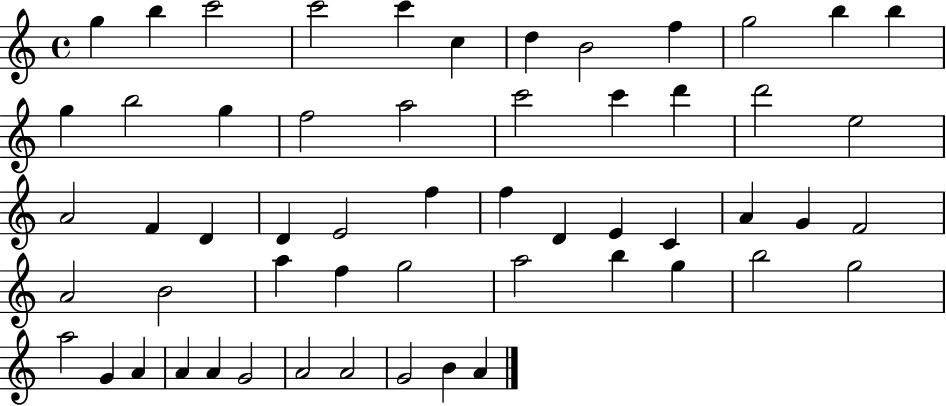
G5/q B5/q C6/h C6/h C6/q C5/q D5/q B4/h F5/q G5/h B5/q B5/q G5/q B5/h G5/q F5/h A5/h C6/h C6/q D6/q D6/h E5/h A4/h F4/q D4/q D4/q E4/h F5/q F5/q D4/q E4/q C4/q A4/q G4/q F4/h A4/h B4/h A5/q F5/q G5/h A5/h B5/q G5/q B5/h G5/h A5/h G4/q A4/q A4/q A4/q G4/h A4/h A4/h G4/h B4/q A4/q